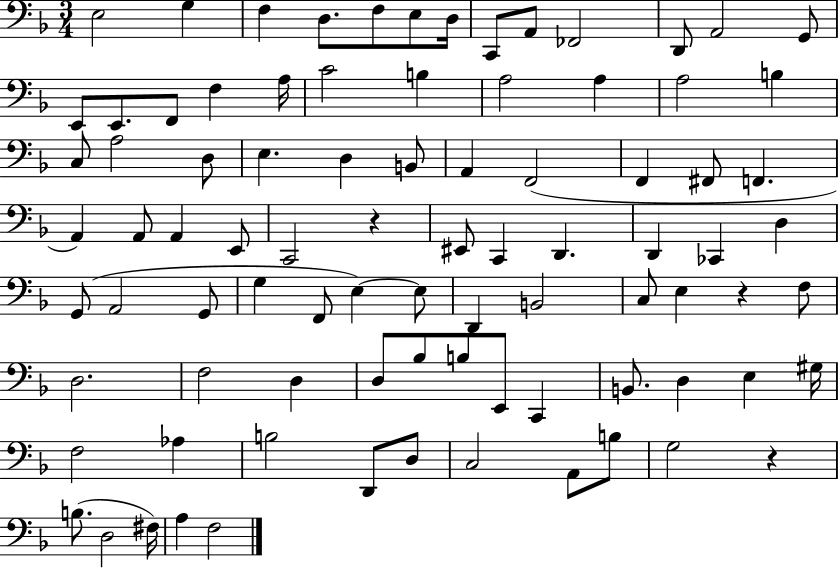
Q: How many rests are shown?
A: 3